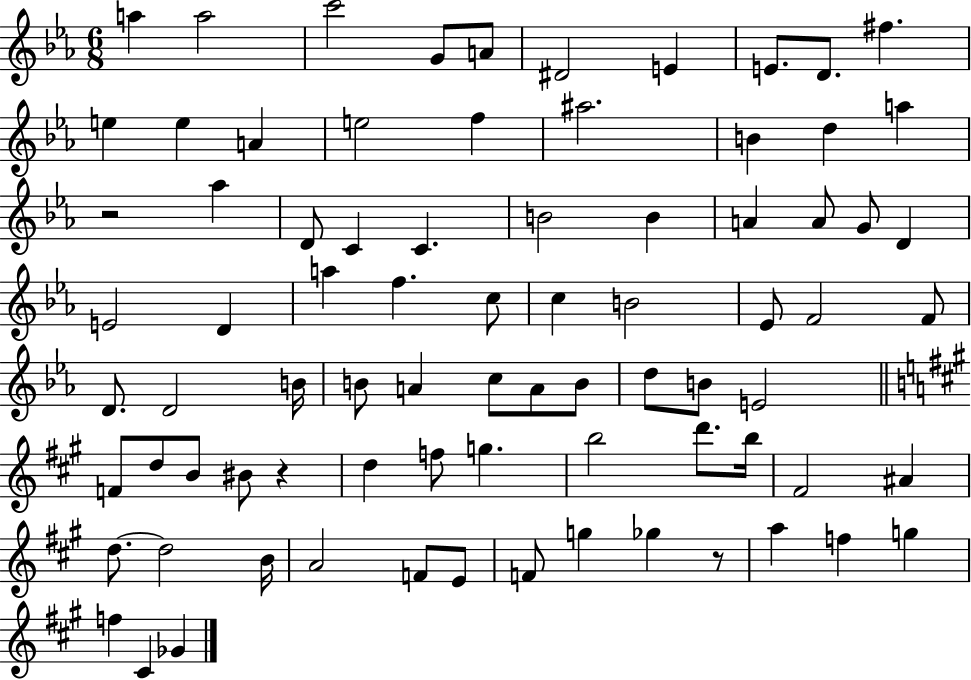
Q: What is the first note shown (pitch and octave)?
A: A5